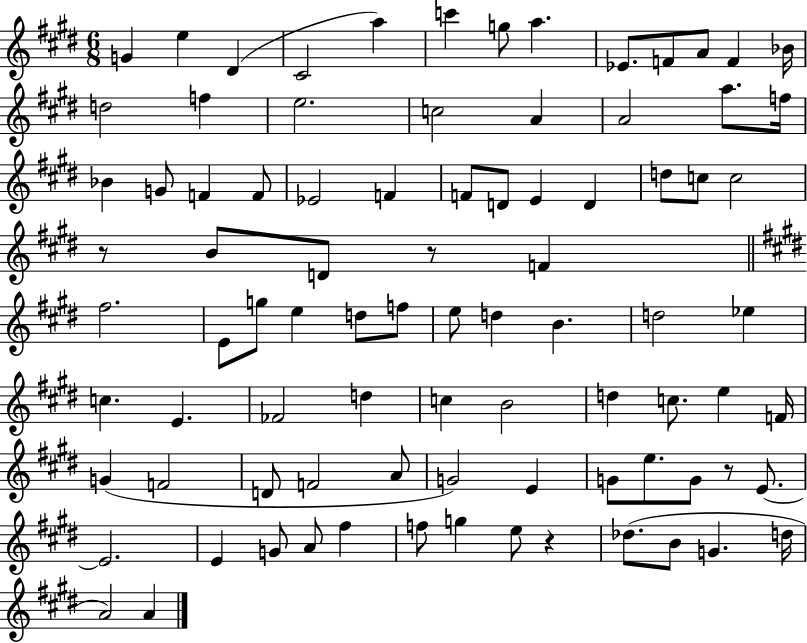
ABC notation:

X:1
T:
M:6/8
L:1/8
K:E
=G2 e2 (D2 | C4 a2) | =c'2 =g a3 | _E3/2 =F A =F2 _B/2 |
=d4 =f2 | e6 | =c4 A2 | A4 a3/2 =f/2 |
_B2 =G =F2 =F | _E4 =F2 | =F =D E2 =D2 | =d =c =c4 |
z B =D z =F2 ||
K:E
f6 | E =g e2 =d =f | e =d2 B3 | =d4 _e2 |
=c3 E3 | _F4 =d2 | =c2 B4 | =d2 =c3/2 e2 =F/2 |
(=G2 =F4 | =D =F4 A | =G4) E2 | =G e3/2 =G z E3/2- |
E6 | E2 =G A f2 | =f =g2 e z2 | (_d3/2 B =G3 =d/2 |
A4) A2 |]